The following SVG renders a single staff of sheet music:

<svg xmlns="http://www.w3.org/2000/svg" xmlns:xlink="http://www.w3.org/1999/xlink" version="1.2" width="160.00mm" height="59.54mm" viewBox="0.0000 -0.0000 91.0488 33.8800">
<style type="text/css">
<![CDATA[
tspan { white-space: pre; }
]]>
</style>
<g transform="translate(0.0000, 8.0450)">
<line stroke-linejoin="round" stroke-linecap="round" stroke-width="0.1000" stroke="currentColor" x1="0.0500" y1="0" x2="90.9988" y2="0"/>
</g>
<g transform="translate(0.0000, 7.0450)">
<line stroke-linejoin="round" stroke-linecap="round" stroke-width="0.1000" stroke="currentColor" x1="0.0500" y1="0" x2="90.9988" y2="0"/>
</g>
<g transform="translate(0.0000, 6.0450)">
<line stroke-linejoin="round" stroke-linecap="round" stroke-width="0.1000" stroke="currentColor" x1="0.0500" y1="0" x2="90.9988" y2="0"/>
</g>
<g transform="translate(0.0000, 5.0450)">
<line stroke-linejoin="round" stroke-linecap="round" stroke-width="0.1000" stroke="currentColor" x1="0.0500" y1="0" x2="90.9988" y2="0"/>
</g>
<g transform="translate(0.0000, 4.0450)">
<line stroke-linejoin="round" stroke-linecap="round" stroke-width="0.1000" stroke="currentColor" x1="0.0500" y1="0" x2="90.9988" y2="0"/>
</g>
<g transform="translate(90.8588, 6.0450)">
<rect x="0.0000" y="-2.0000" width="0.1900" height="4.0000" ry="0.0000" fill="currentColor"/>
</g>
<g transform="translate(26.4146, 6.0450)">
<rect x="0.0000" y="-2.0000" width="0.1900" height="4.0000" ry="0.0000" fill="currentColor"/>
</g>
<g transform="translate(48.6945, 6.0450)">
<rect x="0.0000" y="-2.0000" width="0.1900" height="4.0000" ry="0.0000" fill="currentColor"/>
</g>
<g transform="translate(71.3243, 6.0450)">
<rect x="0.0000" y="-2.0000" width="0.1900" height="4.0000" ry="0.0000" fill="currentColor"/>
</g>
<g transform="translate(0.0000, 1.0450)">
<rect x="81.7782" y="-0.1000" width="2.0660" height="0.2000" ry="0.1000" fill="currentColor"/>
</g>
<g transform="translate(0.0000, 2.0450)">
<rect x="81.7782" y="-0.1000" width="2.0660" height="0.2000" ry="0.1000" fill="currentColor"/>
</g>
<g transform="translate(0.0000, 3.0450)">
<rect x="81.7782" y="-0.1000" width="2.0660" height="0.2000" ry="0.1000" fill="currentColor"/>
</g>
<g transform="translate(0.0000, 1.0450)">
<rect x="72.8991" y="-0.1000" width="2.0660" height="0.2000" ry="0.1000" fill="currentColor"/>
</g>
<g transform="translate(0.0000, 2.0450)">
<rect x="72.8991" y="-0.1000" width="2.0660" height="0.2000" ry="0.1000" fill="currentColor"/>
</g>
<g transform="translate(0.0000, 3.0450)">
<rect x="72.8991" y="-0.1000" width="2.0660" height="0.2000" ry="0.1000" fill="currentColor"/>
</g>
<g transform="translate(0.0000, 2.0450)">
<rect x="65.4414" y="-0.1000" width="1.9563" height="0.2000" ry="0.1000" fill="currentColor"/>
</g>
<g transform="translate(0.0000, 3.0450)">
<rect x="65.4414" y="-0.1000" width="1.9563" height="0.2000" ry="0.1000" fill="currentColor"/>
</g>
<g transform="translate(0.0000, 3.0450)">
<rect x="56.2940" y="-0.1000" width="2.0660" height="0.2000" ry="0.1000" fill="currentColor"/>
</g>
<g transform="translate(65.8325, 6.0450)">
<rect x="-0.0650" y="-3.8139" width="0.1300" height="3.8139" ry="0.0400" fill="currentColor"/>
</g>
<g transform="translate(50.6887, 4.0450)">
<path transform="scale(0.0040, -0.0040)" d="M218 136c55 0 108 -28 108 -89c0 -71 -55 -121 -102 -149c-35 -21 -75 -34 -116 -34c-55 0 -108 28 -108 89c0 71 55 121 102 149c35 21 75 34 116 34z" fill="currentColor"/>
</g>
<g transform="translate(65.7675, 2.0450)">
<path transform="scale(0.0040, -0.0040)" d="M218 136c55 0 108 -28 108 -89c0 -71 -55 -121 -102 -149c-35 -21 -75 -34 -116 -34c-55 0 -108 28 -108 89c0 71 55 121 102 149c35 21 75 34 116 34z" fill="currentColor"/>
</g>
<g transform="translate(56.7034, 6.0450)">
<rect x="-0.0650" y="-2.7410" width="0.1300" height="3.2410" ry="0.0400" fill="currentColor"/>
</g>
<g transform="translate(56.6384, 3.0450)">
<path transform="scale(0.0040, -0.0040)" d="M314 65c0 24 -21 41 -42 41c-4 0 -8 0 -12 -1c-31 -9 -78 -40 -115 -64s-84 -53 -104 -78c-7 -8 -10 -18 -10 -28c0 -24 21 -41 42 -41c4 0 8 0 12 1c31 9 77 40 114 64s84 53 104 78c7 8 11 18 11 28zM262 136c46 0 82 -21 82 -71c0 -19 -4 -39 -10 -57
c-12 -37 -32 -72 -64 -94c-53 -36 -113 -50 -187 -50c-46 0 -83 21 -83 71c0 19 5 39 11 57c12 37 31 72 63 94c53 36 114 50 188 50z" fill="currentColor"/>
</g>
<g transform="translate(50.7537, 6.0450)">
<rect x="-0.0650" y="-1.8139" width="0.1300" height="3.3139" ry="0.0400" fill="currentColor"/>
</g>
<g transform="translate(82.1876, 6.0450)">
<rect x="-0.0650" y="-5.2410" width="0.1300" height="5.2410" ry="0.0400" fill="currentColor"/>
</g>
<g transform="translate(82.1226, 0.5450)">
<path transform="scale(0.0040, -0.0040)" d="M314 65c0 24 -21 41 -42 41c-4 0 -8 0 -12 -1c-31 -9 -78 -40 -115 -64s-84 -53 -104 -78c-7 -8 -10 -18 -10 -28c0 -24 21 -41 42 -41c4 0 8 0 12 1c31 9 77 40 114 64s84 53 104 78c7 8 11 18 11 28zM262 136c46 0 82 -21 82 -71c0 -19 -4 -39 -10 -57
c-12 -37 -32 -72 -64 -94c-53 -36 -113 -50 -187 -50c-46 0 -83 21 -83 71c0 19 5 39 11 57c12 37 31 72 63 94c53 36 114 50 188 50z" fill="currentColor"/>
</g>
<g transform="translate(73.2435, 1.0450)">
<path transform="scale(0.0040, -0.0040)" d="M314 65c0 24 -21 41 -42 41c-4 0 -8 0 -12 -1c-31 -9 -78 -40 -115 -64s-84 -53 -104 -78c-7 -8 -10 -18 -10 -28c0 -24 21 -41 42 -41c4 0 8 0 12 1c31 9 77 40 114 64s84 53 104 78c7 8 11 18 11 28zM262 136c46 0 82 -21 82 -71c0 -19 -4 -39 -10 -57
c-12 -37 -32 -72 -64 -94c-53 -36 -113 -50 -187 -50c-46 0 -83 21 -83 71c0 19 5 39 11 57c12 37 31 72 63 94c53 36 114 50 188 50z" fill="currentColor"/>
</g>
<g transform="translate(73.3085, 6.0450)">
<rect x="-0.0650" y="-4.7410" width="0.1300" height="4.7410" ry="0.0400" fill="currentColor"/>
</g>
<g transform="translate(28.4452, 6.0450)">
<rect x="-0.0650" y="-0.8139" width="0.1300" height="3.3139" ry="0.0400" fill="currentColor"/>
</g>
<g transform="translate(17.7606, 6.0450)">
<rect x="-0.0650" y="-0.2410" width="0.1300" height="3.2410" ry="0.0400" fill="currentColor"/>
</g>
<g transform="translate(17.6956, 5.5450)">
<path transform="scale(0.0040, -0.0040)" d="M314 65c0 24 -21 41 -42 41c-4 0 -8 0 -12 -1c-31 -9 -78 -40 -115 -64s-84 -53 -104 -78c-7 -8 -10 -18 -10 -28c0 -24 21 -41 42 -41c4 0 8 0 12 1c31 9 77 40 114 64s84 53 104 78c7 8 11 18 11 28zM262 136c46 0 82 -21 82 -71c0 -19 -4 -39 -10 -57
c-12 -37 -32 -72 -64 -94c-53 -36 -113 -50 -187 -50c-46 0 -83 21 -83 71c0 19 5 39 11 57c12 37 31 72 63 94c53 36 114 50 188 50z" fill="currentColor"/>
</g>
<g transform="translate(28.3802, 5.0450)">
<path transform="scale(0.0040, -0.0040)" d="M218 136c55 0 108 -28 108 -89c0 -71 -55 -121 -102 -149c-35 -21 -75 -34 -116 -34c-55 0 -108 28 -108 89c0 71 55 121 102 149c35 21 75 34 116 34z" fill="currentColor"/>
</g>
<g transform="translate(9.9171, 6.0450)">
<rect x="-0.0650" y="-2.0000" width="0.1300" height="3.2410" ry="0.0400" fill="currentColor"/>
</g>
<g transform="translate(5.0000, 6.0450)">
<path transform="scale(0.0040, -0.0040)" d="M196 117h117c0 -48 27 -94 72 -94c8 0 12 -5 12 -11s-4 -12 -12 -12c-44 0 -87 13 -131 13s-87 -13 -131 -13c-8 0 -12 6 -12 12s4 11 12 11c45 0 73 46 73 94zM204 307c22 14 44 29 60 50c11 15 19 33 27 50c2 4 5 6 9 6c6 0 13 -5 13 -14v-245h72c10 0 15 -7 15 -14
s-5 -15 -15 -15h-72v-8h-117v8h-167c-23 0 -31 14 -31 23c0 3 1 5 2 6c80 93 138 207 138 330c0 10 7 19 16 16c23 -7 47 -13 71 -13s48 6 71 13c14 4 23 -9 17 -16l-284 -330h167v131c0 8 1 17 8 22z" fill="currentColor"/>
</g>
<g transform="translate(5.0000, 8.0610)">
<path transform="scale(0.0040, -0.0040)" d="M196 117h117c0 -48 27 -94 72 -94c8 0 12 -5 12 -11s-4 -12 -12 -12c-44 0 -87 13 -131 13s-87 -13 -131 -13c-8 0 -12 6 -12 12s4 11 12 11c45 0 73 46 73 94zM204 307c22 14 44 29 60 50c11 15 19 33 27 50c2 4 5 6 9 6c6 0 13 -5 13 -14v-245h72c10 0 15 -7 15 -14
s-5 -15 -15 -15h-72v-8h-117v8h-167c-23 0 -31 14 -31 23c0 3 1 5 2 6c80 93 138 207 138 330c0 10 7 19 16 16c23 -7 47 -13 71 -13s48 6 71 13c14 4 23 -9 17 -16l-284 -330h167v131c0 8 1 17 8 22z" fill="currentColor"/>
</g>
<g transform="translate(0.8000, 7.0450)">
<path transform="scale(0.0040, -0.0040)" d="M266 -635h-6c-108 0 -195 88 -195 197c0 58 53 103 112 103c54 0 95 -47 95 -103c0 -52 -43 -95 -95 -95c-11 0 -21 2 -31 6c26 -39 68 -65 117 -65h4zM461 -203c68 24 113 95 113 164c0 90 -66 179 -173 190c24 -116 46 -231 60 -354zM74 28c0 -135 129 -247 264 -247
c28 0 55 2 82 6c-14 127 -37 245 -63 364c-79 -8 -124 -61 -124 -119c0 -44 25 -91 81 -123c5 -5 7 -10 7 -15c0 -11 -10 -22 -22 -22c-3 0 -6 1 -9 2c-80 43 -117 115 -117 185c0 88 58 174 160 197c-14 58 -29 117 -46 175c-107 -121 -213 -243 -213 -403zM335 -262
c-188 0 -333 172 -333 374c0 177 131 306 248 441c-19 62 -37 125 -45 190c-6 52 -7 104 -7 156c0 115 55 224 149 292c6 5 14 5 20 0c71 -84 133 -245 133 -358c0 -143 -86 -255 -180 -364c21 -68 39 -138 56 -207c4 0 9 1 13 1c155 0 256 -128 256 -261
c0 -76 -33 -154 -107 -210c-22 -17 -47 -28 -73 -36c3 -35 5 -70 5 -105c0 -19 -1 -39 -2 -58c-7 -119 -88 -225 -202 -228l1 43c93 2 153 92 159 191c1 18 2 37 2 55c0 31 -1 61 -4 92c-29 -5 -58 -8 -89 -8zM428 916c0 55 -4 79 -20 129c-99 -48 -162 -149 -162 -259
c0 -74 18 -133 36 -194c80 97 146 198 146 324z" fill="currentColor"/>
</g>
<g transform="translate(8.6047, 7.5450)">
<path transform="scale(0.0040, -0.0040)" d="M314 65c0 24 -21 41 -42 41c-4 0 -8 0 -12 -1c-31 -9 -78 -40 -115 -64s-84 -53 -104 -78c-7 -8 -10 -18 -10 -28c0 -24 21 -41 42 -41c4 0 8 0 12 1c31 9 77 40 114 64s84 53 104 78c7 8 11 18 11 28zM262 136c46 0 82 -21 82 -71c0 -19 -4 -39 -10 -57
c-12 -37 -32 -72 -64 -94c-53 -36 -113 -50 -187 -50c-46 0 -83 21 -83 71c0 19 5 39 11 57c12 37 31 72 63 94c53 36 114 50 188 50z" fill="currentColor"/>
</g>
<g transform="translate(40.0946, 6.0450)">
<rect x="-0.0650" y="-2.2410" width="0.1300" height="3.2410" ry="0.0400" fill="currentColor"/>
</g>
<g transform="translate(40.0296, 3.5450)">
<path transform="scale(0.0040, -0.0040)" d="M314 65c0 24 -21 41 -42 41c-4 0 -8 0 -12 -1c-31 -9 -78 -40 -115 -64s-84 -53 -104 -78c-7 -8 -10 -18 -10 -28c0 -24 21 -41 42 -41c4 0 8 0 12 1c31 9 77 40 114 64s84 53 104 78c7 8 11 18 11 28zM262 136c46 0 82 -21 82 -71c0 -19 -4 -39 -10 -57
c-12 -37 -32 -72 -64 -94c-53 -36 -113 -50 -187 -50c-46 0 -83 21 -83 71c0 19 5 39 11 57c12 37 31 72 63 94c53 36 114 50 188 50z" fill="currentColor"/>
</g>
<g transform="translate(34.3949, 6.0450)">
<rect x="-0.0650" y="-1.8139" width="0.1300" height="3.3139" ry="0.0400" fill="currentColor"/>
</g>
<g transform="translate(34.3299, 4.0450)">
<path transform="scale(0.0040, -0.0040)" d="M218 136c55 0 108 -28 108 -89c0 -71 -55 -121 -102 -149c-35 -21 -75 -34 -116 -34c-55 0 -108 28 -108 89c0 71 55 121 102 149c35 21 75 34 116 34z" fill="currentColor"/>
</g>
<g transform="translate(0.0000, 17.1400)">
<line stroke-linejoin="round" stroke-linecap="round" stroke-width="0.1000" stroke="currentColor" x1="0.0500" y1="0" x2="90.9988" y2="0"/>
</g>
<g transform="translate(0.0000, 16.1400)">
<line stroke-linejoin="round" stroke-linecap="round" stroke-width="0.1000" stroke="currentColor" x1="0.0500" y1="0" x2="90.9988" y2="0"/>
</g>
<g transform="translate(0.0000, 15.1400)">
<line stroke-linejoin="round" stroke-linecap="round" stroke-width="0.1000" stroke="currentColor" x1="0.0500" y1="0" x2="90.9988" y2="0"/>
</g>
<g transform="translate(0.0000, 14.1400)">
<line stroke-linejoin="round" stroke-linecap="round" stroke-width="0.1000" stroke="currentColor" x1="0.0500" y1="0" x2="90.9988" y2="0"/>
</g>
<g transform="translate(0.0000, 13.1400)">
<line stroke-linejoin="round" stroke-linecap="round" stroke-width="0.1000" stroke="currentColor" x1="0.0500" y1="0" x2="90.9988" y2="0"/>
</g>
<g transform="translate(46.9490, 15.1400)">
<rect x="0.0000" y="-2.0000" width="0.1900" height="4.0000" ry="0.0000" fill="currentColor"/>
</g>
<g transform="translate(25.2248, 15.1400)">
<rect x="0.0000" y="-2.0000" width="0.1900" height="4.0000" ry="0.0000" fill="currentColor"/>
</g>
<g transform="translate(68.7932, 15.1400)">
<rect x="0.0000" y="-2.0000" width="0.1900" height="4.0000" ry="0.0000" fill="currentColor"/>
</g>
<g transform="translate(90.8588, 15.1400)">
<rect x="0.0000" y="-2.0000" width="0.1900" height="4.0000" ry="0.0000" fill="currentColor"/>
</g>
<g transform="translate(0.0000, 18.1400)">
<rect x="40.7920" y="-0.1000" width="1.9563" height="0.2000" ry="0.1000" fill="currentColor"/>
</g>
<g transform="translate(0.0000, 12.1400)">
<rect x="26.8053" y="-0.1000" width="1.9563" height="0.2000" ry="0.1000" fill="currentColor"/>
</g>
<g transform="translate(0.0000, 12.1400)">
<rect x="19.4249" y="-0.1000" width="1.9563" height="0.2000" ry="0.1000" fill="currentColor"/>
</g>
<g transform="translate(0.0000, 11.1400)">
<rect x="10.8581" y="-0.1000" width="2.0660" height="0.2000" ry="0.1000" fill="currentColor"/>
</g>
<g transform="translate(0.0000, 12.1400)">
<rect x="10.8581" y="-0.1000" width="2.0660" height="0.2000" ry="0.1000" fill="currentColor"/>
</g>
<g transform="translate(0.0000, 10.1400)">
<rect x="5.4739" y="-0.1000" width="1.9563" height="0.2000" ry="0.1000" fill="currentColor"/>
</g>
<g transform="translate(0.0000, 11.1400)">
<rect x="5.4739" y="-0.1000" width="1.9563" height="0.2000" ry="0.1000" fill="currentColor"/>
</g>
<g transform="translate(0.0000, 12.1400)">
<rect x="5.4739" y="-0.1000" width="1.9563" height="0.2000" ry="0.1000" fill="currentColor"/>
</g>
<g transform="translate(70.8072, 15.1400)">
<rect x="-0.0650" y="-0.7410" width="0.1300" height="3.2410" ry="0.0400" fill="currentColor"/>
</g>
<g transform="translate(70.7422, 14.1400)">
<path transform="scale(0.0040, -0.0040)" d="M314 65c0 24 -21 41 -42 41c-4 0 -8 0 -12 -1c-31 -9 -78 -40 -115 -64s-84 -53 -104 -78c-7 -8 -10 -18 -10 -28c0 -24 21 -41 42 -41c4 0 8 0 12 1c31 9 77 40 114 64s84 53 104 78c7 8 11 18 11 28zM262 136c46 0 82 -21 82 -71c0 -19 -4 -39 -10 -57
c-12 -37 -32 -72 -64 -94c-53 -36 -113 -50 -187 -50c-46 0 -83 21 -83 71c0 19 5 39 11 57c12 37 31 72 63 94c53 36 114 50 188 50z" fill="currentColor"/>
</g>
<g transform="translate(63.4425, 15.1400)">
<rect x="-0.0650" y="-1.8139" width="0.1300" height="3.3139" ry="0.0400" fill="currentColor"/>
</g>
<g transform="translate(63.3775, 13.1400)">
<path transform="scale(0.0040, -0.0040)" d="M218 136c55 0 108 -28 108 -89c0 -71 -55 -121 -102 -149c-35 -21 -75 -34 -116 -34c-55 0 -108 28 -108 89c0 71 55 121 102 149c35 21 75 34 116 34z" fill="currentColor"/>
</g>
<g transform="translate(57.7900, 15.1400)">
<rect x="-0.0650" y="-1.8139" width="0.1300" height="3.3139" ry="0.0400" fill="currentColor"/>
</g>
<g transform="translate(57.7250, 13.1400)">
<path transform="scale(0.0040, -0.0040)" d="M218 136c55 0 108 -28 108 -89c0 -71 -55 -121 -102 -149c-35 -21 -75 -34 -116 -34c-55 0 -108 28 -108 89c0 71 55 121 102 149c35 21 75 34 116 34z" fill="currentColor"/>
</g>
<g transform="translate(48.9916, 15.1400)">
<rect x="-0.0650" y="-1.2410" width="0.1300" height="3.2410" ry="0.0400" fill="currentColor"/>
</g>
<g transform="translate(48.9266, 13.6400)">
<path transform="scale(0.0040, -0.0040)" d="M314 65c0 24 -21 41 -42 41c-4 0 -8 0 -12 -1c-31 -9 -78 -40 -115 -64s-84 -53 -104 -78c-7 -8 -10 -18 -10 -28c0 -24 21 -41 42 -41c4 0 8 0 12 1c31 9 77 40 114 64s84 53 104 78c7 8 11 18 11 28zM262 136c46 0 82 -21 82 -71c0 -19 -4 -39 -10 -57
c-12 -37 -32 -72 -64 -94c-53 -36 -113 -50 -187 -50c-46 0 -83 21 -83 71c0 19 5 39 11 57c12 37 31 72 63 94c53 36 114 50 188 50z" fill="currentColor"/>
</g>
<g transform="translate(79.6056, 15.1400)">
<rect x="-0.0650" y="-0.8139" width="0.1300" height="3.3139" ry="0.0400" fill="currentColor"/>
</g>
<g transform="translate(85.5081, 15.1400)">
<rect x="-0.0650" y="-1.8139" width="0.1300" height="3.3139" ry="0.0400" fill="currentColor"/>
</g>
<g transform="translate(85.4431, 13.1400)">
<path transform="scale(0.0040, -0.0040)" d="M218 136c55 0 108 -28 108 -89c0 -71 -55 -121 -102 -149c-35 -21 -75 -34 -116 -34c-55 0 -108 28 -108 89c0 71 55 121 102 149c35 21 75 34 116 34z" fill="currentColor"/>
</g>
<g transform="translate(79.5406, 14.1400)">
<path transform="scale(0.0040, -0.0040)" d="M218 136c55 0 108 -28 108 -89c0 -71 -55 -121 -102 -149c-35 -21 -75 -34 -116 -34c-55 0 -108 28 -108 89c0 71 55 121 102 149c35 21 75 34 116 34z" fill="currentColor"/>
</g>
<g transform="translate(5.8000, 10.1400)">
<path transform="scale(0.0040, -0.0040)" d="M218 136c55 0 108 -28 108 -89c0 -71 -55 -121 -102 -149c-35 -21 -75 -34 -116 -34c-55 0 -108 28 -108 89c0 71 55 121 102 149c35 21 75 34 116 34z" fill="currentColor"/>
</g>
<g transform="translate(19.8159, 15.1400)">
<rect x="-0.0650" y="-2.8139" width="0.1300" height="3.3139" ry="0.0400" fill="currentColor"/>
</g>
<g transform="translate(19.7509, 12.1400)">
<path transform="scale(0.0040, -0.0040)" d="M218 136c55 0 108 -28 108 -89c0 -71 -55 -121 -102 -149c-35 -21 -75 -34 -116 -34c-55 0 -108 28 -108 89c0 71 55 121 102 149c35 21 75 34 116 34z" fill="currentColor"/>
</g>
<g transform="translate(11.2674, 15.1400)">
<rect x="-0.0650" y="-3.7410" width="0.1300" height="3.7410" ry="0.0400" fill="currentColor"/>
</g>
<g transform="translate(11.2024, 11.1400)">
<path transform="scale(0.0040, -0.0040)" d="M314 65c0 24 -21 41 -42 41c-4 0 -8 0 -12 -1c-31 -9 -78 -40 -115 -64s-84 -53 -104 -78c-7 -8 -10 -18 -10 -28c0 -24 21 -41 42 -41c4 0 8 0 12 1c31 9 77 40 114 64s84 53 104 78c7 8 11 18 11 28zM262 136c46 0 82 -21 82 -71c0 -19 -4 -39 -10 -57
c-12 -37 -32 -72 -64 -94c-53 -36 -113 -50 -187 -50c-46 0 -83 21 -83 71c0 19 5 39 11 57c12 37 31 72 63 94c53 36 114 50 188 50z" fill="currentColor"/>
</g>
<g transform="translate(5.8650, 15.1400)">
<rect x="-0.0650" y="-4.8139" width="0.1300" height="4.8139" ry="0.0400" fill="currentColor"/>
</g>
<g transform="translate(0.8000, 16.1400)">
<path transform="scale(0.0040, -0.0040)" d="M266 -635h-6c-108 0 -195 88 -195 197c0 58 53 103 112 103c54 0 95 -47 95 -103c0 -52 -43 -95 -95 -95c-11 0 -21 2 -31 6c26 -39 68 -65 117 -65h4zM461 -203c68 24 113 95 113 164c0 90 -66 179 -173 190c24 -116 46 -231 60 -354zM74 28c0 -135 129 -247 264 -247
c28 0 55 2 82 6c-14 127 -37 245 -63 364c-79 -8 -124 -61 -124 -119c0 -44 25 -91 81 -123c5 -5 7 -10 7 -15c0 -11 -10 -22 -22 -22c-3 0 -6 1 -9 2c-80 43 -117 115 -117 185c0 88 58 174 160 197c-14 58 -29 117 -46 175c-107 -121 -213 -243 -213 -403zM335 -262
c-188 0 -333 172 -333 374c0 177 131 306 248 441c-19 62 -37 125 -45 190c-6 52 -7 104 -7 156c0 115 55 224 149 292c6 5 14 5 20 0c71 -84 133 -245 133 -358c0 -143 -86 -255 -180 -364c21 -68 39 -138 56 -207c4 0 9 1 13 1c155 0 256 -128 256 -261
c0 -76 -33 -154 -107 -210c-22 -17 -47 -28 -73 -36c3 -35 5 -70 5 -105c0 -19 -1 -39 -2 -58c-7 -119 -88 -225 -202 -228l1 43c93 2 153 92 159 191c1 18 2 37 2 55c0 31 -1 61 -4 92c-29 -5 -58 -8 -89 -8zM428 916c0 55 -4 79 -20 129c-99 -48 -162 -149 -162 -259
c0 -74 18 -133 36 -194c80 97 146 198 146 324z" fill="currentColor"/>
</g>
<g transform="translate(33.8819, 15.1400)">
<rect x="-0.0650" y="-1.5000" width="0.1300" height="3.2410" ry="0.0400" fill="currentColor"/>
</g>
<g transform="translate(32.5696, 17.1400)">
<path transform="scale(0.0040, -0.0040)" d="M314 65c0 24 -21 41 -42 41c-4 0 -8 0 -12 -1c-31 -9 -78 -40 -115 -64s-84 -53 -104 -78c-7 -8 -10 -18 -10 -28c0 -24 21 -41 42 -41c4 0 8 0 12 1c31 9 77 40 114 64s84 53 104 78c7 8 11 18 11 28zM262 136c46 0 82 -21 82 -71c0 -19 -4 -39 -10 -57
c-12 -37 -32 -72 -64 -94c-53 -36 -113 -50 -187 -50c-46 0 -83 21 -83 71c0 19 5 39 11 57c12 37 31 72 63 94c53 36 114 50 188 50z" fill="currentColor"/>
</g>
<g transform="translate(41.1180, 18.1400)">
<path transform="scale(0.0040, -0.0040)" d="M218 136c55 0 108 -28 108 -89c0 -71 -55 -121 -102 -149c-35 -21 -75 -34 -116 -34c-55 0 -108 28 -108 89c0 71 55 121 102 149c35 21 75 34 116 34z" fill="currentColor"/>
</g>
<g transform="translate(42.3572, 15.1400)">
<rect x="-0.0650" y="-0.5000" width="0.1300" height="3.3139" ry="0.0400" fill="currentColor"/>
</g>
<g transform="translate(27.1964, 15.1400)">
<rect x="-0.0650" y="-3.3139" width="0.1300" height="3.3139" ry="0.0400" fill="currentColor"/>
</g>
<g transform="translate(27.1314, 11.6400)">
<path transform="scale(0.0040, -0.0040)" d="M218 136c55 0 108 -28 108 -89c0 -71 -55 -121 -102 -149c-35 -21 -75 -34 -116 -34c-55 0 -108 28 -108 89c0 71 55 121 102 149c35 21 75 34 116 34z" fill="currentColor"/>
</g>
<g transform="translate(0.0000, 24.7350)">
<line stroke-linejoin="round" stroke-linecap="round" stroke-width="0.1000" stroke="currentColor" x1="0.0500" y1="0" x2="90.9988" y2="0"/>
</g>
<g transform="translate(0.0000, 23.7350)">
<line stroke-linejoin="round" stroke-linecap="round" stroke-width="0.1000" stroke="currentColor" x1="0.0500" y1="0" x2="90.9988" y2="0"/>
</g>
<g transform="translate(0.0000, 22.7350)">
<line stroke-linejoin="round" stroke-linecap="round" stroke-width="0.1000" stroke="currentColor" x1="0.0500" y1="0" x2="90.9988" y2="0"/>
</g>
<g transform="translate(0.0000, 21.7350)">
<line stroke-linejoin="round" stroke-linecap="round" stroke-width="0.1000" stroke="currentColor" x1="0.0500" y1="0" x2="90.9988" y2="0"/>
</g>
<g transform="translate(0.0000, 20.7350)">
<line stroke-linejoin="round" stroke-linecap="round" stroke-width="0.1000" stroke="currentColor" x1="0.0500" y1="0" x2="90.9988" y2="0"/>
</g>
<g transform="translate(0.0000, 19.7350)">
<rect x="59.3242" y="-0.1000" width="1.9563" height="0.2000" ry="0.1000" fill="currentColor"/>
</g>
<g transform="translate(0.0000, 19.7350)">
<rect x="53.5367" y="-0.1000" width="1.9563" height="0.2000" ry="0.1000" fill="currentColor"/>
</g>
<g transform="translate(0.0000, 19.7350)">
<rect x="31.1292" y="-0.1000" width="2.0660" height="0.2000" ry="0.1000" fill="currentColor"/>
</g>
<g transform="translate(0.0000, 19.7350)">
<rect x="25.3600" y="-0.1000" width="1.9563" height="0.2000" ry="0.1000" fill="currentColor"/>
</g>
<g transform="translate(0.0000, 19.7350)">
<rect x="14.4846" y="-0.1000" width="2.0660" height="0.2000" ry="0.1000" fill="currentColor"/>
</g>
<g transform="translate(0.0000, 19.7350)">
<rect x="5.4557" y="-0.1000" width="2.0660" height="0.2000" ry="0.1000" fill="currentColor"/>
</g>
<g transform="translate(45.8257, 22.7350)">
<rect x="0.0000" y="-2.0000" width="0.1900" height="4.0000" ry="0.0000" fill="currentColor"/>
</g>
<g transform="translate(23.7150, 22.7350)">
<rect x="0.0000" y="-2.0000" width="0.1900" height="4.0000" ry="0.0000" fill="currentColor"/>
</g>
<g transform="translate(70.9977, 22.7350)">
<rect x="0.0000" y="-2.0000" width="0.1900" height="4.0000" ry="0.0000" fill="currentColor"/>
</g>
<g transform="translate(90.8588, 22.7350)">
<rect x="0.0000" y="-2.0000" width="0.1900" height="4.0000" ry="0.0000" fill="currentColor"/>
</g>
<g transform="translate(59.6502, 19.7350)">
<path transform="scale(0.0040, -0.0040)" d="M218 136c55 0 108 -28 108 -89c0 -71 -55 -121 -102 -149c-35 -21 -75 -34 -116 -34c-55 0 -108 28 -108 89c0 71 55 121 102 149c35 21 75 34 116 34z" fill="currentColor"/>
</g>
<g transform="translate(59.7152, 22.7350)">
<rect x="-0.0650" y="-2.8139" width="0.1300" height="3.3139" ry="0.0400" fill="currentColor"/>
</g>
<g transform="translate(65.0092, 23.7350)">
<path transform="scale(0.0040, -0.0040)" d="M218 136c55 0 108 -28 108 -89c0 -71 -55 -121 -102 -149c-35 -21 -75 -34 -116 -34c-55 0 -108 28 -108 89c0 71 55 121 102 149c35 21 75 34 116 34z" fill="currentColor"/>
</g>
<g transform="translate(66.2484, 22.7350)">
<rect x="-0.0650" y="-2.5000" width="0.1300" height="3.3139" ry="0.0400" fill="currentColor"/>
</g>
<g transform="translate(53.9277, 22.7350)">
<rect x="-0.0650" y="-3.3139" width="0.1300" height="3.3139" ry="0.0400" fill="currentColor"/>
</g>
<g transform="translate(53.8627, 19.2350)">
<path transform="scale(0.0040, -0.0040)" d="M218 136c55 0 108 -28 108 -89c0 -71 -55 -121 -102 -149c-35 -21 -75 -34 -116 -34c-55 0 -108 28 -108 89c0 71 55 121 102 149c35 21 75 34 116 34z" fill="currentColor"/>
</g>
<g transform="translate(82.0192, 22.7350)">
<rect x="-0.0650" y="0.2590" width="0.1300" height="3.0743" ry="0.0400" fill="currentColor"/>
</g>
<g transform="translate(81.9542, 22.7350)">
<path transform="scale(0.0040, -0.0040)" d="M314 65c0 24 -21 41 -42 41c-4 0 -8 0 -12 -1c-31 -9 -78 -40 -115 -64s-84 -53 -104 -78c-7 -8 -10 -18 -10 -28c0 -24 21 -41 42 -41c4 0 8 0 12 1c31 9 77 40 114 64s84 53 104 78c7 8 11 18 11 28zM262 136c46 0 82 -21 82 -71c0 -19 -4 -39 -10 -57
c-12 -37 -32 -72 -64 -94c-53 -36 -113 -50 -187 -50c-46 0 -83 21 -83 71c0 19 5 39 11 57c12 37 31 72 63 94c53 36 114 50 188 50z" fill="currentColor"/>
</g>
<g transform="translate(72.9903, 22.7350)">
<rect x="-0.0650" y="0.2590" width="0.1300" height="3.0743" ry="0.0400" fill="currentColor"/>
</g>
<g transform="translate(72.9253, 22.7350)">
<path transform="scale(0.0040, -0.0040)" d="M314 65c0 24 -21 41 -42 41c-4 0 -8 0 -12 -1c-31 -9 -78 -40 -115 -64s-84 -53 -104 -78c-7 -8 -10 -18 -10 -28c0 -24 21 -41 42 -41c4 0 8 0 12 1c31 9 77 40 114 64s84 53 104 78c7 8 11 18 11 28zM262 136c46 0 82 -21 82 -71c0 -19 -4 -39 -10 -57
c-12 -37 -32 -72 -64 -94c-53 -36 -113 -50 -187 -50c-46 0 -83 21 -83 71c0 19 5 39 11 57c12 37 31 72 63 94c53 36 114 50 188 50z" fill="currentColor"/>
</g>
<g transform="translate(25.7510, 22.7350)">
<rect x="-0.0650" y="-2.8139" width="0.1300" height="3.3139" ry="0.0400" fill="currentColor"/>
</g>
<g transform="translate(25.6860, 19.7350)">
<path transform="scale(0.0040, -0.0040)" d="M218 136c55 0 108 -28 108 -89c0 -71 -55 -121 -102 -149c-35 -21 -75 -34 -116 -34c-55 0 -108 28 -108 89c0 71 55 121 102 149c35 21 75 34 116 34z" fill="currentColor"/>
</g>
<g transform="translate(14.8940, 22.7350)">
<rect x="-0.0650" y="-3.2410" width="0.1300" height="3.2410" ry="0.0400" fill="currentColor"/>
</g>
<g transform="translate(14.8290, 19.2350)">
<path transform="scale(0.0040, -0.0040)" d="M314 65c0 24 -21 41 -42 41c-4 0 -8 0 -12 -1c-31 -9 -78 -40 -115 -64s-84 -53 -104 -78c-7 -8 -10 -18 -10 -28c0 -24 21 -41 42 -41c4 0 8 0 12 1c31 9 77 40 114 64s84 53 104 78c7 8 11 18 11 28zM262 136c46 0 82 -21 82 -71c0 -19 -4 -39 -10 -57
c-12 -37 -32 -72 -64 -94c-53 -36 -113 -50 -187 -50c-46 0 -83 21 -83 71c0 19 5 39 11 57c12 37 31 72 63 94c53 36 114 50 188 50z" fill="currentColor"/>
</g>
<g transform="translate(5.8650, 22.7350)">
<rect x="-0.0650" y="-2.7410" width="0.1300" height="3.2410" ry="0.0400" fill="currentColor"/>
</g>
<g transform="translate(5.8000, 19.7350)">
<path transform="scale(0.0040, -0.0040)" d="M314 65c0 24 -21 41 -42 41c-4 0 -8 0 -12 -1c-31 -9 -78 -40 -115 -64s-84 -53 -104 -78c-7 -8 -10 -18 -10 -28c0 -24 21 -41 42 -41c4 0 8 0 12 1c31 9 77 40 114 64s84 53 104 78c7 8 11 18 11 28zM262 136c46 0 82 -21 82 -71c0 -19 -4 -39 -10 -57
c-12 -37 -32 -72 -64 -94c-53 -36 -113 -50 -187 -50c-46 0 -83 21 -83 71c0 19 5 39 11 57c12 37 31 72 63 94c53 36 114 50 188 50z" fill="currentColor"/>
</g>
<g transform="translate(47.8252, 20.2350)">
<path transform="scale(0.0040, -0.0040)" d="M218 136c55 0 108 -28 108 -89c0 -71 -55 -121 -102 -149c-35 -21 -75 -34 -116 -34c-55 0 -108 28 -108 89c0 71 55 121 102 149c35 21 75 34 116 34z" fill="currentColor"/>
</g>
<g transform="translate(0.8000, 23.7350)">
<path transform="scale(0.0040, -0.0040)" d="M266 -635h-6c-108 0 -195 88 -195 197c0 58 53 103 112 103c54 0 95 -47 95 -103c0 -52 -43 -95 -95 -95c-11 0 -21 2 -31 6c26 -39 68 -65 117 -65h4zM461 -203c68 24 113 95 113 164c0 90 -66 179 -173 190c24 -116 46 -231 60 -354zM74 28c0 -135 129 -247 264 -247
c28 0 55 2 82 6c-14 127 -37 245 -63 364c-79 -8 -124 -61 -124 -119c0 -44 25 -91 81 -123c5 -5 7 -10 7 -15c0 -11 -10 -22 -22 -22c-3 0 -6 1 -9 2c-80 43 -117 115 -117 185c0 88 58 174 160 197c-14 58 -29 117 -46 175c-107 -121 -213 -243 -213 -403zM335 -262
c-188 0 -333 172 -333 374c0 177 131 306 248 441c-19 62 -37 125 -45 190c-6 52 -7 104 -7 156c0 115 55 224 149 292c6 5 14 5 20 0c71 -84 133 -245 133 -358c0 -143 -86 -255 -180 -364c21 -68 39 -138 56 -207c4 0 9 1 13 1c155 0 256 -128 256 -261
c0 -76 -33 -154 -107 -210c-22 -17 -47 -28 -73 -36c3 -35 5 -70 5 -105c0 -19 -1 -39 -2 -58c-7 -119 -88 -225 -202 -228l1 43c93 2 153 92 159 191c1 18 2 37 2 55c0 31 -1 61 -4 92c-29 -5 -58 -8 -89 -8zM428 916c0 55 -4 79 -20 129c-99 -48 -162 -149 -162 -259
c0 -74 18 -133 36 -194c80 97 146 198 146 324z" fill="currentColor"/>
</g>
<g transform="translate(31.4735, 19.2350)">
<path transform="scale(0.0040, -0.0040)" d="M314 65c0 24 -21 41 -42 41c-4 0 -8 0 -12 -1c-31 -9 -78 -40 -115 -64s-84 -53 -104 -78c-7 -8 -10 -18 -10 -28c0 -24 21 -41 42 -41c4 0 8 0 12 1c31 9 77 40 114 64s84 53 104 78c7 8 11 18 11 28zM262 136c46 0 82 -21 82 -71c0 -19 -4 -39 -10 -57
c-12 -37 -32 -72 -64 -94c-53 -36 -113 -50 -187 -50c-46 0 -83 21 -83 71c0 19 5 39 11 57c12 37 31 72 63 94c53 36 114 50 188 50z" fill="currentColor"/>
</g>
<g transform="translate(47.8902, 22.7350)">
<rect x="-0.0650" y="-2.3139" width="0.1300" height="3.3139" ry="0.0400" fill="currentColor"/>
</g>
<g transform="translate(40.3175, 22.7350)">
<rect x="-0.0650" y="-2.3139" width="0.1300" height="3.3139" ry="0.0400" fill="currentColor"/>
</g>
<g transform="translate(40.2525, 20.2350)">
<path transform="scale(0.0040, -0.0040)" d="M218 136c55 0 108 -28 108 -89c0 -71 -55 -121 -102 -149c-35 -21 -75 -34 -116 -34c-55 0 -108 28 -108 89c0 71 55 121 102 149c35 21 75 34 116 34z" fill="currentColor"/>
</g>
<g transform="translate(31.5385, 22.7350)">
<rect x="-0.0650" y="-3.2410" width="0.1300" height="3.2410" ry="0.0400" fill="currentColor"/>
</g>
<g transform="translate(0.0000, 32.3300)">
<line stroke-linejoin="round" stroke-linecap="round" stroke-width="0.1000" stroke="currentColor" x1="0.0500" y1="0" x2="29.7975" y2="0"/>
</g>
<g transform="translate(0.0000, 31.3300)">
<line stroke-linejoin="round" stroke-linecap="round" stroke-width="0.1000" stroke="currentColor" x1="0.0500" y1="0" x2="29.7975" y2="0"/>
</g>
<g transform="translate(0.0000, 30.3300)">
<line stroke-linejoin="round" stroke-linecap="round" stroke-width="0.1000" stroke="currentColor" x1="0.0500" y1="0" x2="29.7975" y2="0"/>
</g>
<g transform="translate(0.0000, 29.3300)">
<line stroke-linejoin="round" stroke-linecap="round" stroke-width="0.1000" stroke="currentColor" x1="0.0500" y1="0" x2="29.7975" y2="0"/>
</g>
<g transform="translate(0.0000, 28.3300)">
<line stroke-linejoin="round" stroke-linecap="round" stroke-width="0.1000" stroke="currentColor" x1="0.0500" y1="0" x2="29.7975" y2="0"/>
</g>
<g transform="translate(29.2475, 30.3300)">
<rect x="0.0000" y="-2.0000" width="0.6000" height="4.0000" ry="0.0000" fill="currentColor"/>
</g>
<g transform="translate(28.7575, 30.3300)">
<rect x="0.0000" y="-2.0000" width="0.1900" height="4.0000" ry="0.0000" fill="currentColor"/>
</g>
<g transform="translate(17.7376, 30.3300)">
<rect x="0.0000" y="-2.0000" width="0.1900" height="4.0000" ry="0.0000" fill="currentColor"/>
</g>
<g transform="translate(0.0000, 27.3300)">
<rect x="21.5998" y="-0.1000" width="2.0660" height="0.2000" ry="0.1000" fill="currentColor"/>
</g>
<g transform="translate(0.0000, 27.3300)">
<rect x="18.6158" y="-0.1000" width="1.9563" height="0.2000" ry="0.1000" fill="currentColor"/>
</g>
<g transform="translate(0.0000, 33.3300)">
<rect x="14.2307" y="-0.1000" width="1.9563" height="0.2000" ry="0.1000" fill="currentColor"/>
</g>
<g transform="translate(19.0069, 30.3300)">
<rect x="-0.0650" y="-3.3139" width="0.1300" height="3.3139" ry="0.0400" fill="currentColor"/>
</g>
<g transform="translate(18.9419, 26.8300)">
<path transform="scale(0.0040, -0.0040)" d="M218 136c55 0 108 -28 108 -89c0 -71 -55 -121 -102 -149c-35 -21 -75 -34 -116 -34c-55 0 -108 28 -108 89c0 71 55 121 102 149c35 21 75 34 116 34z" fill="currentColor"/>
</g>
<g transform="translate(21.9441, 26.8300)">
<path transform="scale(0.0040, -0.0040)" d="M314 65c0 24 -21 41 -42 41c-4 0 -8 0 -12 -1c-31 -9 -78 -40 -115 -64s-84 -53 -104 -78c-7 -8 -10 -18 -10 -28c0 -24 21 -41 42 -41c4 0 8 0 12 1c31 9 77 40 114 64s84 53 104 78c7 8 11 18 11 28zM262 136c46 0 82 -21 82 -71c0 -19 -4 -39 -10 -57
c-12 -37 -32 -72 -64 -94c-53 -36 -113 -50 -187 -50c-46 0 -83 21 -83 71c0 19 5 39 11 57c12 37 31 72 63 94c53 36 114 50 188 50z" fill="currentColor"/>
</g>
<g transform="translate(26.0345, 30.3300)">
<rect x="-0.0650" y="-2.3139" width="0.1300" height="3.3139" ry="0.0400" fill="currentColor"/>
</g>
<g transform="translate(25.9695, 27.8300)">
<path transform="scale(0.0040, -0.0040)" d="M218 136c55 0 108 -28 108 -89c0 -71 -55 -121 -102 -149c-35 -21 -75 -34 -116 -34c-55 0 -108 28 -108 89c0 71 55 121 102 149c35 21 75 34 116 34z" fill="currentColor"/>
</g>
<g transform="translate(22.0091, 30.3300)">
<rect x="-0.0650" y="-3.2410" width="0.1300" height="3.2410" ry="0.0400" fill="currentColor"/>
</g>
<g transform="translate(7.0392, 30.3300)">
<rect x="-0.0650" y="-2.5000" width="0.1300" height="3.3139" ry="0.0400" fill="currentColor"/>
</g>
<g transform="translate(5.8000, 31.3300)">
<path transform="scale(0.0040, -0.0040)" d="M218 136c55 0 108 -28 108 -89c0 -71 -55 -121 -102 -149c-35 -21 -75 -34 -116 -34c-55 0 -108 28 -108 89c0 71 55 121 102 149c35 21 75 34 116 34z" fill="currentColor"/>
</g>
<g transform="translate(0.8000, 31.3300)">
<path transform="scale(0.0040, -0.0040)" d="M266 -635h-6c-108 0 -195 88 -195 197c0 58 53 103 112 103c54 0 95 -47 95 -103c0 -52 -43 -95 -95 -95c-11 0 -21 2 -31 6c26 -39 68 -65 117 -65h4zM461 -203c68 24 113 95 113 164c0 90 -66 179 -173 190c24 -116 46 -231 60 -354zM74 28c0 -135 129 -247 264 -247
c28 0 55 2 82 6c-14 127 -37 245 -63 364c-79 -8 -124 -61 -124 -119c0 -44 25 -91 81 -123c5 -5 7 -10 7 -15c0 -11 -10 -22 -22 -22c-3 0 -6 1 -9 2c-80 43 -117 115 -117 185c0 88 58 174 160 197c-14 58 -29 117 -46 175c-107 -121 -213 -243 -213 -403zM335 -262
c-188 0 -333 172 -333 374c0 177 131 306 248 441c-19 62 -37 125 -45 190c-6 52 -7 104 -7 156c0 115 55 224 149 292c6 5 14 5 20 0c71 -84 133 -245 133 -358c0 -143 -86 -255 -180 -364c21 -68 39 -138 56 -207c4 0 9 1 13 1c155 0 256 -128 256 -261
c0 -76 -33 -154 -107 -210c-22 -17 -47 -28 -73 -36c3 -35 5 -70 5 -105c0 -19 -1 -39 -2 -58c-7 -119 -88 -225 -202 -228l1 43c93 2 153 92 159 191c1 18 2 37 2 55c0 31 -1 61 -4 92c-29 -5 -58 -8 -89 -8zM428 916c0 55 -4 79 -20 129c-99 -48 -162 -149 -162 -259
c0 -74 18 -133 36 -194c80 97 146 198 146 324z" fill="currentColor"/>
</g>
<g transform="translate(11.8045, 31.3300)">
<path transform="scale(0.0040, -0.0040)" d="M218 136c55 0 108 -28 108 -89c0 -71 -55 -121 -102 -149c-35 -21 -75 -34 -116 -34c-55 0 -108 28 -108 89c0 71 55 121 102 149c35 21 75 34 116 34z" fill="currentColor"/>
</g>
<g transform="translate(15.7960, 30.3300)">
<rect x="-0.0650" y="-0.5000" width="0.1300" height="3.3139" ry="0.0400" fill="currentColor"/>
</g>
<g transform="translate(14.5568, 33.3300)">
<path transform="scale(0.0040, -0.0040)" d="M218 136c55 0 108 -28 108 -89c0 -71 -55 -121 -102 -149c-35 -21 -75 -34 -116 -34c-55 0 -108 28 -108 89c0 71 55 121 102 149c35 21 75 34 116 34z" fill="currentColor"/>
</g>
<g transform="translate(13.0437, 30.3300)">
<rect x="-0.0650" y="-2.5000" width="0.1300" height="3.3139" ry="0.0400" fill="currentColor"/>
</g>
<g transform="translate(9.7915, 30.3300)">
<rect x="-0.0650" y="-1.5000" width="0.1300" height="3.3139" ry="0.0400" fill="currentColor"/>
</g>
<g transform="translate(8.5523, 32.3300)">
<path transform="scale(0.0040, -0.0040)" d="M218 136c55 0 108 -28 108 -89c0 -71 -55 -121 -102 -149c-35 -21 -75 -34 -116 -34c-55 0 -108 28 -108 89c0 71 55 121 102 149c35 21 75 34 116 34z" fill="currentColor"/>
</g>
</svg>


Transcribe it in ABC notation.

X:1
T:
M:4/4
L:1/8
K:C
F4 c4 | d2 f2 g4 | f2 a4 c'2 | e'4 f'4 |
e'2 c'4 a2 | b2 E4 C2 | e4 f2 f2 | d4 d2 f2 |
a4 b4 | a2 b4 g2 | g2 b2 a2 G2 | B4 B4 |
G2 E2 G2 C2 | b2 b4 g2 |]